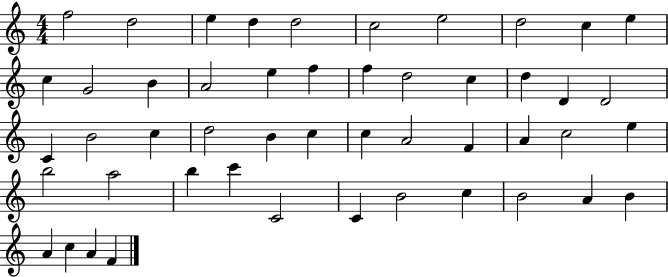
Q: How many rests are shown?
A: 0